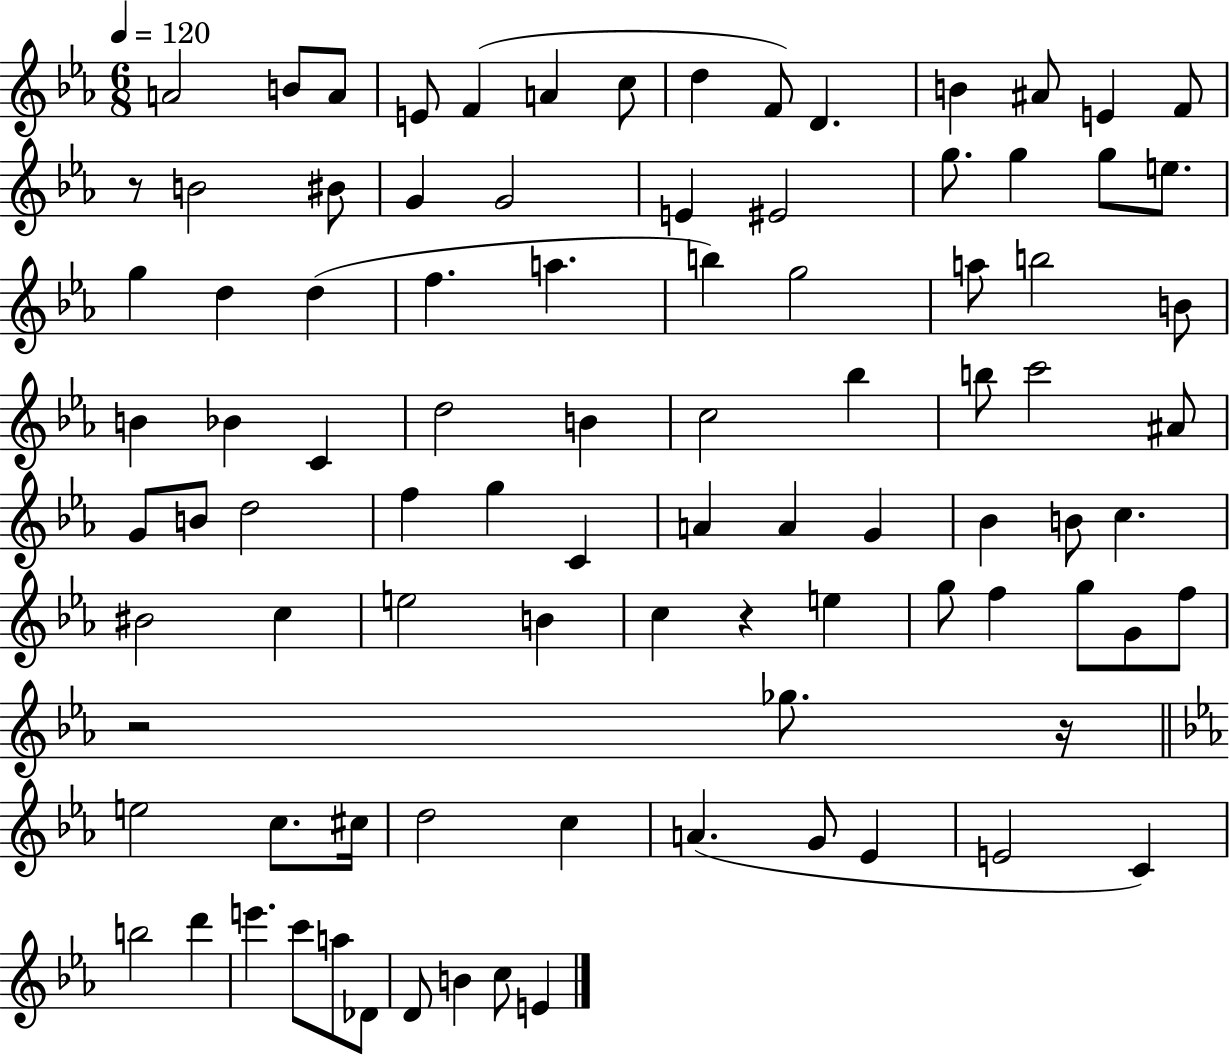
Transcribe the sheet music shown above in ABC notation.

X:1
T:
M:6/8
L:1/8
Q:1/4=120
K:Eb
=A4 =B =A | =E (F2 =A2 c | d2 F) D3 | =B2 ^A =E2 F |
z =B4 ^B | G2 G4 | =E2 ^E4 | g3/2 g2 g =e3/2 |
g2 d2 (d2 | f3 =a3 | =b2) g4 | =a =b4 =B |
=B2 _B2 C2 | d4 =B2 | c4 b2 | =b c'4 ^A |
G =B d4 | f2 g2 C2 | =A2 =A2 G2 | B2 =B c3 |
^B4 c2 | =e4 =B2 | c2 z2 =e2 | g f2 g G f |
z4 _g3/2 z/2 ||
K:Eb
=e4 c3/2 ^c/2 | d4 c2 | (=A3 G E2 | =E4 C2) |
=b4 d'2 | =e'3 c' =a _D | D =B2 c =E2 |]